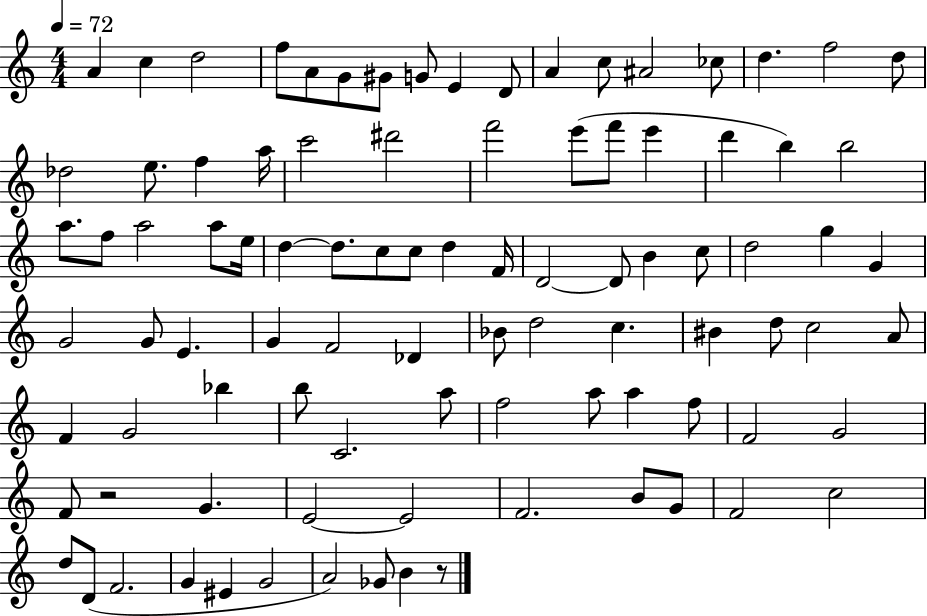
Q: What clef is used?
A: treble